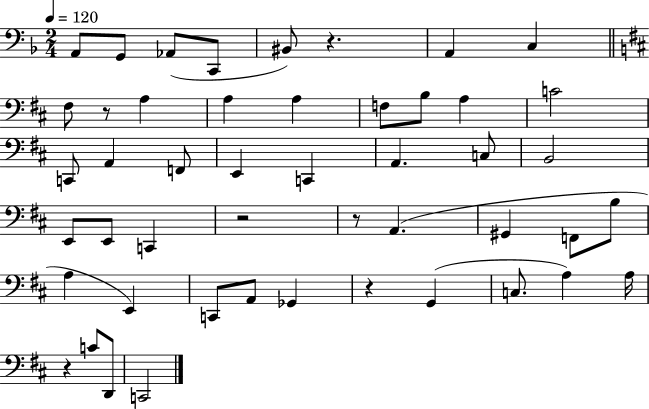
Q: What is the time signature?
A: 2/4